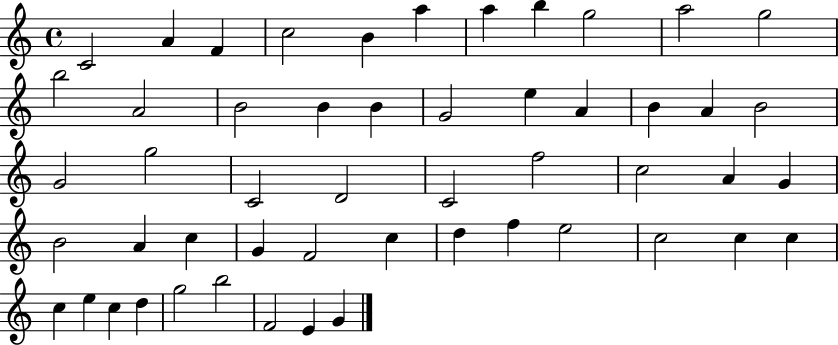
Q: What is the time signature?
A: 4/4